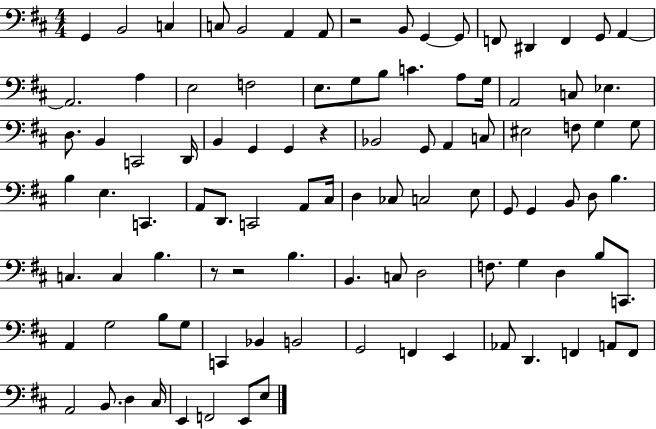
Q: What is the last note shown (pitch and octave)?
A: E3